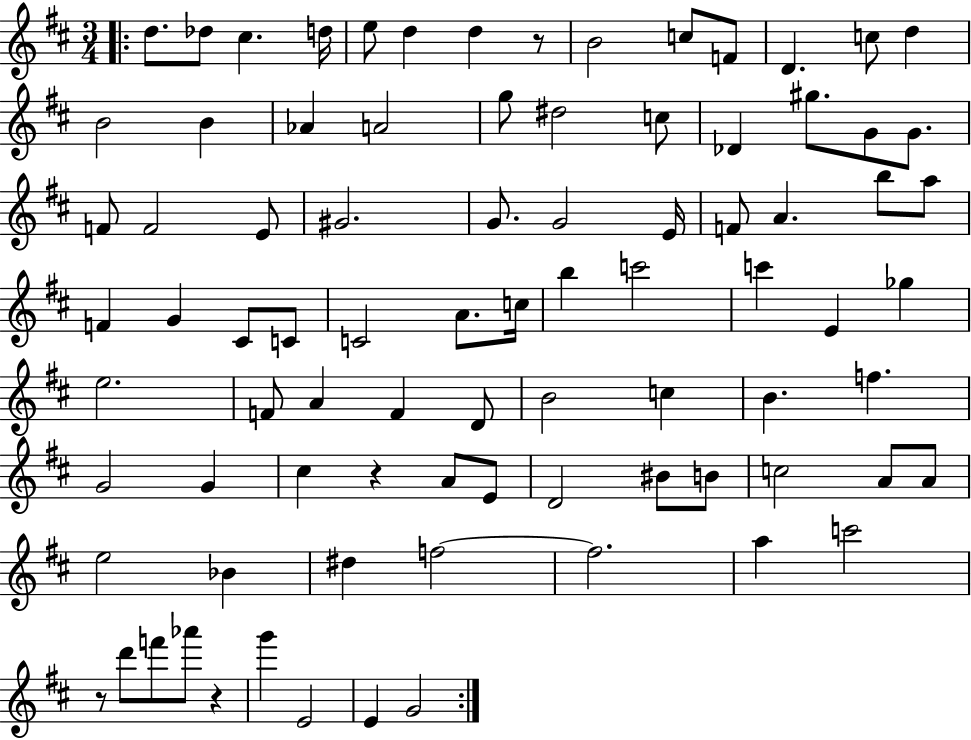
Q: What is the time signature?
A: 3/4